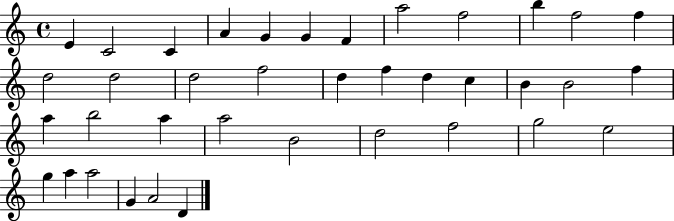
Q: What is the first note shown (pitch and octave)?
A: E4